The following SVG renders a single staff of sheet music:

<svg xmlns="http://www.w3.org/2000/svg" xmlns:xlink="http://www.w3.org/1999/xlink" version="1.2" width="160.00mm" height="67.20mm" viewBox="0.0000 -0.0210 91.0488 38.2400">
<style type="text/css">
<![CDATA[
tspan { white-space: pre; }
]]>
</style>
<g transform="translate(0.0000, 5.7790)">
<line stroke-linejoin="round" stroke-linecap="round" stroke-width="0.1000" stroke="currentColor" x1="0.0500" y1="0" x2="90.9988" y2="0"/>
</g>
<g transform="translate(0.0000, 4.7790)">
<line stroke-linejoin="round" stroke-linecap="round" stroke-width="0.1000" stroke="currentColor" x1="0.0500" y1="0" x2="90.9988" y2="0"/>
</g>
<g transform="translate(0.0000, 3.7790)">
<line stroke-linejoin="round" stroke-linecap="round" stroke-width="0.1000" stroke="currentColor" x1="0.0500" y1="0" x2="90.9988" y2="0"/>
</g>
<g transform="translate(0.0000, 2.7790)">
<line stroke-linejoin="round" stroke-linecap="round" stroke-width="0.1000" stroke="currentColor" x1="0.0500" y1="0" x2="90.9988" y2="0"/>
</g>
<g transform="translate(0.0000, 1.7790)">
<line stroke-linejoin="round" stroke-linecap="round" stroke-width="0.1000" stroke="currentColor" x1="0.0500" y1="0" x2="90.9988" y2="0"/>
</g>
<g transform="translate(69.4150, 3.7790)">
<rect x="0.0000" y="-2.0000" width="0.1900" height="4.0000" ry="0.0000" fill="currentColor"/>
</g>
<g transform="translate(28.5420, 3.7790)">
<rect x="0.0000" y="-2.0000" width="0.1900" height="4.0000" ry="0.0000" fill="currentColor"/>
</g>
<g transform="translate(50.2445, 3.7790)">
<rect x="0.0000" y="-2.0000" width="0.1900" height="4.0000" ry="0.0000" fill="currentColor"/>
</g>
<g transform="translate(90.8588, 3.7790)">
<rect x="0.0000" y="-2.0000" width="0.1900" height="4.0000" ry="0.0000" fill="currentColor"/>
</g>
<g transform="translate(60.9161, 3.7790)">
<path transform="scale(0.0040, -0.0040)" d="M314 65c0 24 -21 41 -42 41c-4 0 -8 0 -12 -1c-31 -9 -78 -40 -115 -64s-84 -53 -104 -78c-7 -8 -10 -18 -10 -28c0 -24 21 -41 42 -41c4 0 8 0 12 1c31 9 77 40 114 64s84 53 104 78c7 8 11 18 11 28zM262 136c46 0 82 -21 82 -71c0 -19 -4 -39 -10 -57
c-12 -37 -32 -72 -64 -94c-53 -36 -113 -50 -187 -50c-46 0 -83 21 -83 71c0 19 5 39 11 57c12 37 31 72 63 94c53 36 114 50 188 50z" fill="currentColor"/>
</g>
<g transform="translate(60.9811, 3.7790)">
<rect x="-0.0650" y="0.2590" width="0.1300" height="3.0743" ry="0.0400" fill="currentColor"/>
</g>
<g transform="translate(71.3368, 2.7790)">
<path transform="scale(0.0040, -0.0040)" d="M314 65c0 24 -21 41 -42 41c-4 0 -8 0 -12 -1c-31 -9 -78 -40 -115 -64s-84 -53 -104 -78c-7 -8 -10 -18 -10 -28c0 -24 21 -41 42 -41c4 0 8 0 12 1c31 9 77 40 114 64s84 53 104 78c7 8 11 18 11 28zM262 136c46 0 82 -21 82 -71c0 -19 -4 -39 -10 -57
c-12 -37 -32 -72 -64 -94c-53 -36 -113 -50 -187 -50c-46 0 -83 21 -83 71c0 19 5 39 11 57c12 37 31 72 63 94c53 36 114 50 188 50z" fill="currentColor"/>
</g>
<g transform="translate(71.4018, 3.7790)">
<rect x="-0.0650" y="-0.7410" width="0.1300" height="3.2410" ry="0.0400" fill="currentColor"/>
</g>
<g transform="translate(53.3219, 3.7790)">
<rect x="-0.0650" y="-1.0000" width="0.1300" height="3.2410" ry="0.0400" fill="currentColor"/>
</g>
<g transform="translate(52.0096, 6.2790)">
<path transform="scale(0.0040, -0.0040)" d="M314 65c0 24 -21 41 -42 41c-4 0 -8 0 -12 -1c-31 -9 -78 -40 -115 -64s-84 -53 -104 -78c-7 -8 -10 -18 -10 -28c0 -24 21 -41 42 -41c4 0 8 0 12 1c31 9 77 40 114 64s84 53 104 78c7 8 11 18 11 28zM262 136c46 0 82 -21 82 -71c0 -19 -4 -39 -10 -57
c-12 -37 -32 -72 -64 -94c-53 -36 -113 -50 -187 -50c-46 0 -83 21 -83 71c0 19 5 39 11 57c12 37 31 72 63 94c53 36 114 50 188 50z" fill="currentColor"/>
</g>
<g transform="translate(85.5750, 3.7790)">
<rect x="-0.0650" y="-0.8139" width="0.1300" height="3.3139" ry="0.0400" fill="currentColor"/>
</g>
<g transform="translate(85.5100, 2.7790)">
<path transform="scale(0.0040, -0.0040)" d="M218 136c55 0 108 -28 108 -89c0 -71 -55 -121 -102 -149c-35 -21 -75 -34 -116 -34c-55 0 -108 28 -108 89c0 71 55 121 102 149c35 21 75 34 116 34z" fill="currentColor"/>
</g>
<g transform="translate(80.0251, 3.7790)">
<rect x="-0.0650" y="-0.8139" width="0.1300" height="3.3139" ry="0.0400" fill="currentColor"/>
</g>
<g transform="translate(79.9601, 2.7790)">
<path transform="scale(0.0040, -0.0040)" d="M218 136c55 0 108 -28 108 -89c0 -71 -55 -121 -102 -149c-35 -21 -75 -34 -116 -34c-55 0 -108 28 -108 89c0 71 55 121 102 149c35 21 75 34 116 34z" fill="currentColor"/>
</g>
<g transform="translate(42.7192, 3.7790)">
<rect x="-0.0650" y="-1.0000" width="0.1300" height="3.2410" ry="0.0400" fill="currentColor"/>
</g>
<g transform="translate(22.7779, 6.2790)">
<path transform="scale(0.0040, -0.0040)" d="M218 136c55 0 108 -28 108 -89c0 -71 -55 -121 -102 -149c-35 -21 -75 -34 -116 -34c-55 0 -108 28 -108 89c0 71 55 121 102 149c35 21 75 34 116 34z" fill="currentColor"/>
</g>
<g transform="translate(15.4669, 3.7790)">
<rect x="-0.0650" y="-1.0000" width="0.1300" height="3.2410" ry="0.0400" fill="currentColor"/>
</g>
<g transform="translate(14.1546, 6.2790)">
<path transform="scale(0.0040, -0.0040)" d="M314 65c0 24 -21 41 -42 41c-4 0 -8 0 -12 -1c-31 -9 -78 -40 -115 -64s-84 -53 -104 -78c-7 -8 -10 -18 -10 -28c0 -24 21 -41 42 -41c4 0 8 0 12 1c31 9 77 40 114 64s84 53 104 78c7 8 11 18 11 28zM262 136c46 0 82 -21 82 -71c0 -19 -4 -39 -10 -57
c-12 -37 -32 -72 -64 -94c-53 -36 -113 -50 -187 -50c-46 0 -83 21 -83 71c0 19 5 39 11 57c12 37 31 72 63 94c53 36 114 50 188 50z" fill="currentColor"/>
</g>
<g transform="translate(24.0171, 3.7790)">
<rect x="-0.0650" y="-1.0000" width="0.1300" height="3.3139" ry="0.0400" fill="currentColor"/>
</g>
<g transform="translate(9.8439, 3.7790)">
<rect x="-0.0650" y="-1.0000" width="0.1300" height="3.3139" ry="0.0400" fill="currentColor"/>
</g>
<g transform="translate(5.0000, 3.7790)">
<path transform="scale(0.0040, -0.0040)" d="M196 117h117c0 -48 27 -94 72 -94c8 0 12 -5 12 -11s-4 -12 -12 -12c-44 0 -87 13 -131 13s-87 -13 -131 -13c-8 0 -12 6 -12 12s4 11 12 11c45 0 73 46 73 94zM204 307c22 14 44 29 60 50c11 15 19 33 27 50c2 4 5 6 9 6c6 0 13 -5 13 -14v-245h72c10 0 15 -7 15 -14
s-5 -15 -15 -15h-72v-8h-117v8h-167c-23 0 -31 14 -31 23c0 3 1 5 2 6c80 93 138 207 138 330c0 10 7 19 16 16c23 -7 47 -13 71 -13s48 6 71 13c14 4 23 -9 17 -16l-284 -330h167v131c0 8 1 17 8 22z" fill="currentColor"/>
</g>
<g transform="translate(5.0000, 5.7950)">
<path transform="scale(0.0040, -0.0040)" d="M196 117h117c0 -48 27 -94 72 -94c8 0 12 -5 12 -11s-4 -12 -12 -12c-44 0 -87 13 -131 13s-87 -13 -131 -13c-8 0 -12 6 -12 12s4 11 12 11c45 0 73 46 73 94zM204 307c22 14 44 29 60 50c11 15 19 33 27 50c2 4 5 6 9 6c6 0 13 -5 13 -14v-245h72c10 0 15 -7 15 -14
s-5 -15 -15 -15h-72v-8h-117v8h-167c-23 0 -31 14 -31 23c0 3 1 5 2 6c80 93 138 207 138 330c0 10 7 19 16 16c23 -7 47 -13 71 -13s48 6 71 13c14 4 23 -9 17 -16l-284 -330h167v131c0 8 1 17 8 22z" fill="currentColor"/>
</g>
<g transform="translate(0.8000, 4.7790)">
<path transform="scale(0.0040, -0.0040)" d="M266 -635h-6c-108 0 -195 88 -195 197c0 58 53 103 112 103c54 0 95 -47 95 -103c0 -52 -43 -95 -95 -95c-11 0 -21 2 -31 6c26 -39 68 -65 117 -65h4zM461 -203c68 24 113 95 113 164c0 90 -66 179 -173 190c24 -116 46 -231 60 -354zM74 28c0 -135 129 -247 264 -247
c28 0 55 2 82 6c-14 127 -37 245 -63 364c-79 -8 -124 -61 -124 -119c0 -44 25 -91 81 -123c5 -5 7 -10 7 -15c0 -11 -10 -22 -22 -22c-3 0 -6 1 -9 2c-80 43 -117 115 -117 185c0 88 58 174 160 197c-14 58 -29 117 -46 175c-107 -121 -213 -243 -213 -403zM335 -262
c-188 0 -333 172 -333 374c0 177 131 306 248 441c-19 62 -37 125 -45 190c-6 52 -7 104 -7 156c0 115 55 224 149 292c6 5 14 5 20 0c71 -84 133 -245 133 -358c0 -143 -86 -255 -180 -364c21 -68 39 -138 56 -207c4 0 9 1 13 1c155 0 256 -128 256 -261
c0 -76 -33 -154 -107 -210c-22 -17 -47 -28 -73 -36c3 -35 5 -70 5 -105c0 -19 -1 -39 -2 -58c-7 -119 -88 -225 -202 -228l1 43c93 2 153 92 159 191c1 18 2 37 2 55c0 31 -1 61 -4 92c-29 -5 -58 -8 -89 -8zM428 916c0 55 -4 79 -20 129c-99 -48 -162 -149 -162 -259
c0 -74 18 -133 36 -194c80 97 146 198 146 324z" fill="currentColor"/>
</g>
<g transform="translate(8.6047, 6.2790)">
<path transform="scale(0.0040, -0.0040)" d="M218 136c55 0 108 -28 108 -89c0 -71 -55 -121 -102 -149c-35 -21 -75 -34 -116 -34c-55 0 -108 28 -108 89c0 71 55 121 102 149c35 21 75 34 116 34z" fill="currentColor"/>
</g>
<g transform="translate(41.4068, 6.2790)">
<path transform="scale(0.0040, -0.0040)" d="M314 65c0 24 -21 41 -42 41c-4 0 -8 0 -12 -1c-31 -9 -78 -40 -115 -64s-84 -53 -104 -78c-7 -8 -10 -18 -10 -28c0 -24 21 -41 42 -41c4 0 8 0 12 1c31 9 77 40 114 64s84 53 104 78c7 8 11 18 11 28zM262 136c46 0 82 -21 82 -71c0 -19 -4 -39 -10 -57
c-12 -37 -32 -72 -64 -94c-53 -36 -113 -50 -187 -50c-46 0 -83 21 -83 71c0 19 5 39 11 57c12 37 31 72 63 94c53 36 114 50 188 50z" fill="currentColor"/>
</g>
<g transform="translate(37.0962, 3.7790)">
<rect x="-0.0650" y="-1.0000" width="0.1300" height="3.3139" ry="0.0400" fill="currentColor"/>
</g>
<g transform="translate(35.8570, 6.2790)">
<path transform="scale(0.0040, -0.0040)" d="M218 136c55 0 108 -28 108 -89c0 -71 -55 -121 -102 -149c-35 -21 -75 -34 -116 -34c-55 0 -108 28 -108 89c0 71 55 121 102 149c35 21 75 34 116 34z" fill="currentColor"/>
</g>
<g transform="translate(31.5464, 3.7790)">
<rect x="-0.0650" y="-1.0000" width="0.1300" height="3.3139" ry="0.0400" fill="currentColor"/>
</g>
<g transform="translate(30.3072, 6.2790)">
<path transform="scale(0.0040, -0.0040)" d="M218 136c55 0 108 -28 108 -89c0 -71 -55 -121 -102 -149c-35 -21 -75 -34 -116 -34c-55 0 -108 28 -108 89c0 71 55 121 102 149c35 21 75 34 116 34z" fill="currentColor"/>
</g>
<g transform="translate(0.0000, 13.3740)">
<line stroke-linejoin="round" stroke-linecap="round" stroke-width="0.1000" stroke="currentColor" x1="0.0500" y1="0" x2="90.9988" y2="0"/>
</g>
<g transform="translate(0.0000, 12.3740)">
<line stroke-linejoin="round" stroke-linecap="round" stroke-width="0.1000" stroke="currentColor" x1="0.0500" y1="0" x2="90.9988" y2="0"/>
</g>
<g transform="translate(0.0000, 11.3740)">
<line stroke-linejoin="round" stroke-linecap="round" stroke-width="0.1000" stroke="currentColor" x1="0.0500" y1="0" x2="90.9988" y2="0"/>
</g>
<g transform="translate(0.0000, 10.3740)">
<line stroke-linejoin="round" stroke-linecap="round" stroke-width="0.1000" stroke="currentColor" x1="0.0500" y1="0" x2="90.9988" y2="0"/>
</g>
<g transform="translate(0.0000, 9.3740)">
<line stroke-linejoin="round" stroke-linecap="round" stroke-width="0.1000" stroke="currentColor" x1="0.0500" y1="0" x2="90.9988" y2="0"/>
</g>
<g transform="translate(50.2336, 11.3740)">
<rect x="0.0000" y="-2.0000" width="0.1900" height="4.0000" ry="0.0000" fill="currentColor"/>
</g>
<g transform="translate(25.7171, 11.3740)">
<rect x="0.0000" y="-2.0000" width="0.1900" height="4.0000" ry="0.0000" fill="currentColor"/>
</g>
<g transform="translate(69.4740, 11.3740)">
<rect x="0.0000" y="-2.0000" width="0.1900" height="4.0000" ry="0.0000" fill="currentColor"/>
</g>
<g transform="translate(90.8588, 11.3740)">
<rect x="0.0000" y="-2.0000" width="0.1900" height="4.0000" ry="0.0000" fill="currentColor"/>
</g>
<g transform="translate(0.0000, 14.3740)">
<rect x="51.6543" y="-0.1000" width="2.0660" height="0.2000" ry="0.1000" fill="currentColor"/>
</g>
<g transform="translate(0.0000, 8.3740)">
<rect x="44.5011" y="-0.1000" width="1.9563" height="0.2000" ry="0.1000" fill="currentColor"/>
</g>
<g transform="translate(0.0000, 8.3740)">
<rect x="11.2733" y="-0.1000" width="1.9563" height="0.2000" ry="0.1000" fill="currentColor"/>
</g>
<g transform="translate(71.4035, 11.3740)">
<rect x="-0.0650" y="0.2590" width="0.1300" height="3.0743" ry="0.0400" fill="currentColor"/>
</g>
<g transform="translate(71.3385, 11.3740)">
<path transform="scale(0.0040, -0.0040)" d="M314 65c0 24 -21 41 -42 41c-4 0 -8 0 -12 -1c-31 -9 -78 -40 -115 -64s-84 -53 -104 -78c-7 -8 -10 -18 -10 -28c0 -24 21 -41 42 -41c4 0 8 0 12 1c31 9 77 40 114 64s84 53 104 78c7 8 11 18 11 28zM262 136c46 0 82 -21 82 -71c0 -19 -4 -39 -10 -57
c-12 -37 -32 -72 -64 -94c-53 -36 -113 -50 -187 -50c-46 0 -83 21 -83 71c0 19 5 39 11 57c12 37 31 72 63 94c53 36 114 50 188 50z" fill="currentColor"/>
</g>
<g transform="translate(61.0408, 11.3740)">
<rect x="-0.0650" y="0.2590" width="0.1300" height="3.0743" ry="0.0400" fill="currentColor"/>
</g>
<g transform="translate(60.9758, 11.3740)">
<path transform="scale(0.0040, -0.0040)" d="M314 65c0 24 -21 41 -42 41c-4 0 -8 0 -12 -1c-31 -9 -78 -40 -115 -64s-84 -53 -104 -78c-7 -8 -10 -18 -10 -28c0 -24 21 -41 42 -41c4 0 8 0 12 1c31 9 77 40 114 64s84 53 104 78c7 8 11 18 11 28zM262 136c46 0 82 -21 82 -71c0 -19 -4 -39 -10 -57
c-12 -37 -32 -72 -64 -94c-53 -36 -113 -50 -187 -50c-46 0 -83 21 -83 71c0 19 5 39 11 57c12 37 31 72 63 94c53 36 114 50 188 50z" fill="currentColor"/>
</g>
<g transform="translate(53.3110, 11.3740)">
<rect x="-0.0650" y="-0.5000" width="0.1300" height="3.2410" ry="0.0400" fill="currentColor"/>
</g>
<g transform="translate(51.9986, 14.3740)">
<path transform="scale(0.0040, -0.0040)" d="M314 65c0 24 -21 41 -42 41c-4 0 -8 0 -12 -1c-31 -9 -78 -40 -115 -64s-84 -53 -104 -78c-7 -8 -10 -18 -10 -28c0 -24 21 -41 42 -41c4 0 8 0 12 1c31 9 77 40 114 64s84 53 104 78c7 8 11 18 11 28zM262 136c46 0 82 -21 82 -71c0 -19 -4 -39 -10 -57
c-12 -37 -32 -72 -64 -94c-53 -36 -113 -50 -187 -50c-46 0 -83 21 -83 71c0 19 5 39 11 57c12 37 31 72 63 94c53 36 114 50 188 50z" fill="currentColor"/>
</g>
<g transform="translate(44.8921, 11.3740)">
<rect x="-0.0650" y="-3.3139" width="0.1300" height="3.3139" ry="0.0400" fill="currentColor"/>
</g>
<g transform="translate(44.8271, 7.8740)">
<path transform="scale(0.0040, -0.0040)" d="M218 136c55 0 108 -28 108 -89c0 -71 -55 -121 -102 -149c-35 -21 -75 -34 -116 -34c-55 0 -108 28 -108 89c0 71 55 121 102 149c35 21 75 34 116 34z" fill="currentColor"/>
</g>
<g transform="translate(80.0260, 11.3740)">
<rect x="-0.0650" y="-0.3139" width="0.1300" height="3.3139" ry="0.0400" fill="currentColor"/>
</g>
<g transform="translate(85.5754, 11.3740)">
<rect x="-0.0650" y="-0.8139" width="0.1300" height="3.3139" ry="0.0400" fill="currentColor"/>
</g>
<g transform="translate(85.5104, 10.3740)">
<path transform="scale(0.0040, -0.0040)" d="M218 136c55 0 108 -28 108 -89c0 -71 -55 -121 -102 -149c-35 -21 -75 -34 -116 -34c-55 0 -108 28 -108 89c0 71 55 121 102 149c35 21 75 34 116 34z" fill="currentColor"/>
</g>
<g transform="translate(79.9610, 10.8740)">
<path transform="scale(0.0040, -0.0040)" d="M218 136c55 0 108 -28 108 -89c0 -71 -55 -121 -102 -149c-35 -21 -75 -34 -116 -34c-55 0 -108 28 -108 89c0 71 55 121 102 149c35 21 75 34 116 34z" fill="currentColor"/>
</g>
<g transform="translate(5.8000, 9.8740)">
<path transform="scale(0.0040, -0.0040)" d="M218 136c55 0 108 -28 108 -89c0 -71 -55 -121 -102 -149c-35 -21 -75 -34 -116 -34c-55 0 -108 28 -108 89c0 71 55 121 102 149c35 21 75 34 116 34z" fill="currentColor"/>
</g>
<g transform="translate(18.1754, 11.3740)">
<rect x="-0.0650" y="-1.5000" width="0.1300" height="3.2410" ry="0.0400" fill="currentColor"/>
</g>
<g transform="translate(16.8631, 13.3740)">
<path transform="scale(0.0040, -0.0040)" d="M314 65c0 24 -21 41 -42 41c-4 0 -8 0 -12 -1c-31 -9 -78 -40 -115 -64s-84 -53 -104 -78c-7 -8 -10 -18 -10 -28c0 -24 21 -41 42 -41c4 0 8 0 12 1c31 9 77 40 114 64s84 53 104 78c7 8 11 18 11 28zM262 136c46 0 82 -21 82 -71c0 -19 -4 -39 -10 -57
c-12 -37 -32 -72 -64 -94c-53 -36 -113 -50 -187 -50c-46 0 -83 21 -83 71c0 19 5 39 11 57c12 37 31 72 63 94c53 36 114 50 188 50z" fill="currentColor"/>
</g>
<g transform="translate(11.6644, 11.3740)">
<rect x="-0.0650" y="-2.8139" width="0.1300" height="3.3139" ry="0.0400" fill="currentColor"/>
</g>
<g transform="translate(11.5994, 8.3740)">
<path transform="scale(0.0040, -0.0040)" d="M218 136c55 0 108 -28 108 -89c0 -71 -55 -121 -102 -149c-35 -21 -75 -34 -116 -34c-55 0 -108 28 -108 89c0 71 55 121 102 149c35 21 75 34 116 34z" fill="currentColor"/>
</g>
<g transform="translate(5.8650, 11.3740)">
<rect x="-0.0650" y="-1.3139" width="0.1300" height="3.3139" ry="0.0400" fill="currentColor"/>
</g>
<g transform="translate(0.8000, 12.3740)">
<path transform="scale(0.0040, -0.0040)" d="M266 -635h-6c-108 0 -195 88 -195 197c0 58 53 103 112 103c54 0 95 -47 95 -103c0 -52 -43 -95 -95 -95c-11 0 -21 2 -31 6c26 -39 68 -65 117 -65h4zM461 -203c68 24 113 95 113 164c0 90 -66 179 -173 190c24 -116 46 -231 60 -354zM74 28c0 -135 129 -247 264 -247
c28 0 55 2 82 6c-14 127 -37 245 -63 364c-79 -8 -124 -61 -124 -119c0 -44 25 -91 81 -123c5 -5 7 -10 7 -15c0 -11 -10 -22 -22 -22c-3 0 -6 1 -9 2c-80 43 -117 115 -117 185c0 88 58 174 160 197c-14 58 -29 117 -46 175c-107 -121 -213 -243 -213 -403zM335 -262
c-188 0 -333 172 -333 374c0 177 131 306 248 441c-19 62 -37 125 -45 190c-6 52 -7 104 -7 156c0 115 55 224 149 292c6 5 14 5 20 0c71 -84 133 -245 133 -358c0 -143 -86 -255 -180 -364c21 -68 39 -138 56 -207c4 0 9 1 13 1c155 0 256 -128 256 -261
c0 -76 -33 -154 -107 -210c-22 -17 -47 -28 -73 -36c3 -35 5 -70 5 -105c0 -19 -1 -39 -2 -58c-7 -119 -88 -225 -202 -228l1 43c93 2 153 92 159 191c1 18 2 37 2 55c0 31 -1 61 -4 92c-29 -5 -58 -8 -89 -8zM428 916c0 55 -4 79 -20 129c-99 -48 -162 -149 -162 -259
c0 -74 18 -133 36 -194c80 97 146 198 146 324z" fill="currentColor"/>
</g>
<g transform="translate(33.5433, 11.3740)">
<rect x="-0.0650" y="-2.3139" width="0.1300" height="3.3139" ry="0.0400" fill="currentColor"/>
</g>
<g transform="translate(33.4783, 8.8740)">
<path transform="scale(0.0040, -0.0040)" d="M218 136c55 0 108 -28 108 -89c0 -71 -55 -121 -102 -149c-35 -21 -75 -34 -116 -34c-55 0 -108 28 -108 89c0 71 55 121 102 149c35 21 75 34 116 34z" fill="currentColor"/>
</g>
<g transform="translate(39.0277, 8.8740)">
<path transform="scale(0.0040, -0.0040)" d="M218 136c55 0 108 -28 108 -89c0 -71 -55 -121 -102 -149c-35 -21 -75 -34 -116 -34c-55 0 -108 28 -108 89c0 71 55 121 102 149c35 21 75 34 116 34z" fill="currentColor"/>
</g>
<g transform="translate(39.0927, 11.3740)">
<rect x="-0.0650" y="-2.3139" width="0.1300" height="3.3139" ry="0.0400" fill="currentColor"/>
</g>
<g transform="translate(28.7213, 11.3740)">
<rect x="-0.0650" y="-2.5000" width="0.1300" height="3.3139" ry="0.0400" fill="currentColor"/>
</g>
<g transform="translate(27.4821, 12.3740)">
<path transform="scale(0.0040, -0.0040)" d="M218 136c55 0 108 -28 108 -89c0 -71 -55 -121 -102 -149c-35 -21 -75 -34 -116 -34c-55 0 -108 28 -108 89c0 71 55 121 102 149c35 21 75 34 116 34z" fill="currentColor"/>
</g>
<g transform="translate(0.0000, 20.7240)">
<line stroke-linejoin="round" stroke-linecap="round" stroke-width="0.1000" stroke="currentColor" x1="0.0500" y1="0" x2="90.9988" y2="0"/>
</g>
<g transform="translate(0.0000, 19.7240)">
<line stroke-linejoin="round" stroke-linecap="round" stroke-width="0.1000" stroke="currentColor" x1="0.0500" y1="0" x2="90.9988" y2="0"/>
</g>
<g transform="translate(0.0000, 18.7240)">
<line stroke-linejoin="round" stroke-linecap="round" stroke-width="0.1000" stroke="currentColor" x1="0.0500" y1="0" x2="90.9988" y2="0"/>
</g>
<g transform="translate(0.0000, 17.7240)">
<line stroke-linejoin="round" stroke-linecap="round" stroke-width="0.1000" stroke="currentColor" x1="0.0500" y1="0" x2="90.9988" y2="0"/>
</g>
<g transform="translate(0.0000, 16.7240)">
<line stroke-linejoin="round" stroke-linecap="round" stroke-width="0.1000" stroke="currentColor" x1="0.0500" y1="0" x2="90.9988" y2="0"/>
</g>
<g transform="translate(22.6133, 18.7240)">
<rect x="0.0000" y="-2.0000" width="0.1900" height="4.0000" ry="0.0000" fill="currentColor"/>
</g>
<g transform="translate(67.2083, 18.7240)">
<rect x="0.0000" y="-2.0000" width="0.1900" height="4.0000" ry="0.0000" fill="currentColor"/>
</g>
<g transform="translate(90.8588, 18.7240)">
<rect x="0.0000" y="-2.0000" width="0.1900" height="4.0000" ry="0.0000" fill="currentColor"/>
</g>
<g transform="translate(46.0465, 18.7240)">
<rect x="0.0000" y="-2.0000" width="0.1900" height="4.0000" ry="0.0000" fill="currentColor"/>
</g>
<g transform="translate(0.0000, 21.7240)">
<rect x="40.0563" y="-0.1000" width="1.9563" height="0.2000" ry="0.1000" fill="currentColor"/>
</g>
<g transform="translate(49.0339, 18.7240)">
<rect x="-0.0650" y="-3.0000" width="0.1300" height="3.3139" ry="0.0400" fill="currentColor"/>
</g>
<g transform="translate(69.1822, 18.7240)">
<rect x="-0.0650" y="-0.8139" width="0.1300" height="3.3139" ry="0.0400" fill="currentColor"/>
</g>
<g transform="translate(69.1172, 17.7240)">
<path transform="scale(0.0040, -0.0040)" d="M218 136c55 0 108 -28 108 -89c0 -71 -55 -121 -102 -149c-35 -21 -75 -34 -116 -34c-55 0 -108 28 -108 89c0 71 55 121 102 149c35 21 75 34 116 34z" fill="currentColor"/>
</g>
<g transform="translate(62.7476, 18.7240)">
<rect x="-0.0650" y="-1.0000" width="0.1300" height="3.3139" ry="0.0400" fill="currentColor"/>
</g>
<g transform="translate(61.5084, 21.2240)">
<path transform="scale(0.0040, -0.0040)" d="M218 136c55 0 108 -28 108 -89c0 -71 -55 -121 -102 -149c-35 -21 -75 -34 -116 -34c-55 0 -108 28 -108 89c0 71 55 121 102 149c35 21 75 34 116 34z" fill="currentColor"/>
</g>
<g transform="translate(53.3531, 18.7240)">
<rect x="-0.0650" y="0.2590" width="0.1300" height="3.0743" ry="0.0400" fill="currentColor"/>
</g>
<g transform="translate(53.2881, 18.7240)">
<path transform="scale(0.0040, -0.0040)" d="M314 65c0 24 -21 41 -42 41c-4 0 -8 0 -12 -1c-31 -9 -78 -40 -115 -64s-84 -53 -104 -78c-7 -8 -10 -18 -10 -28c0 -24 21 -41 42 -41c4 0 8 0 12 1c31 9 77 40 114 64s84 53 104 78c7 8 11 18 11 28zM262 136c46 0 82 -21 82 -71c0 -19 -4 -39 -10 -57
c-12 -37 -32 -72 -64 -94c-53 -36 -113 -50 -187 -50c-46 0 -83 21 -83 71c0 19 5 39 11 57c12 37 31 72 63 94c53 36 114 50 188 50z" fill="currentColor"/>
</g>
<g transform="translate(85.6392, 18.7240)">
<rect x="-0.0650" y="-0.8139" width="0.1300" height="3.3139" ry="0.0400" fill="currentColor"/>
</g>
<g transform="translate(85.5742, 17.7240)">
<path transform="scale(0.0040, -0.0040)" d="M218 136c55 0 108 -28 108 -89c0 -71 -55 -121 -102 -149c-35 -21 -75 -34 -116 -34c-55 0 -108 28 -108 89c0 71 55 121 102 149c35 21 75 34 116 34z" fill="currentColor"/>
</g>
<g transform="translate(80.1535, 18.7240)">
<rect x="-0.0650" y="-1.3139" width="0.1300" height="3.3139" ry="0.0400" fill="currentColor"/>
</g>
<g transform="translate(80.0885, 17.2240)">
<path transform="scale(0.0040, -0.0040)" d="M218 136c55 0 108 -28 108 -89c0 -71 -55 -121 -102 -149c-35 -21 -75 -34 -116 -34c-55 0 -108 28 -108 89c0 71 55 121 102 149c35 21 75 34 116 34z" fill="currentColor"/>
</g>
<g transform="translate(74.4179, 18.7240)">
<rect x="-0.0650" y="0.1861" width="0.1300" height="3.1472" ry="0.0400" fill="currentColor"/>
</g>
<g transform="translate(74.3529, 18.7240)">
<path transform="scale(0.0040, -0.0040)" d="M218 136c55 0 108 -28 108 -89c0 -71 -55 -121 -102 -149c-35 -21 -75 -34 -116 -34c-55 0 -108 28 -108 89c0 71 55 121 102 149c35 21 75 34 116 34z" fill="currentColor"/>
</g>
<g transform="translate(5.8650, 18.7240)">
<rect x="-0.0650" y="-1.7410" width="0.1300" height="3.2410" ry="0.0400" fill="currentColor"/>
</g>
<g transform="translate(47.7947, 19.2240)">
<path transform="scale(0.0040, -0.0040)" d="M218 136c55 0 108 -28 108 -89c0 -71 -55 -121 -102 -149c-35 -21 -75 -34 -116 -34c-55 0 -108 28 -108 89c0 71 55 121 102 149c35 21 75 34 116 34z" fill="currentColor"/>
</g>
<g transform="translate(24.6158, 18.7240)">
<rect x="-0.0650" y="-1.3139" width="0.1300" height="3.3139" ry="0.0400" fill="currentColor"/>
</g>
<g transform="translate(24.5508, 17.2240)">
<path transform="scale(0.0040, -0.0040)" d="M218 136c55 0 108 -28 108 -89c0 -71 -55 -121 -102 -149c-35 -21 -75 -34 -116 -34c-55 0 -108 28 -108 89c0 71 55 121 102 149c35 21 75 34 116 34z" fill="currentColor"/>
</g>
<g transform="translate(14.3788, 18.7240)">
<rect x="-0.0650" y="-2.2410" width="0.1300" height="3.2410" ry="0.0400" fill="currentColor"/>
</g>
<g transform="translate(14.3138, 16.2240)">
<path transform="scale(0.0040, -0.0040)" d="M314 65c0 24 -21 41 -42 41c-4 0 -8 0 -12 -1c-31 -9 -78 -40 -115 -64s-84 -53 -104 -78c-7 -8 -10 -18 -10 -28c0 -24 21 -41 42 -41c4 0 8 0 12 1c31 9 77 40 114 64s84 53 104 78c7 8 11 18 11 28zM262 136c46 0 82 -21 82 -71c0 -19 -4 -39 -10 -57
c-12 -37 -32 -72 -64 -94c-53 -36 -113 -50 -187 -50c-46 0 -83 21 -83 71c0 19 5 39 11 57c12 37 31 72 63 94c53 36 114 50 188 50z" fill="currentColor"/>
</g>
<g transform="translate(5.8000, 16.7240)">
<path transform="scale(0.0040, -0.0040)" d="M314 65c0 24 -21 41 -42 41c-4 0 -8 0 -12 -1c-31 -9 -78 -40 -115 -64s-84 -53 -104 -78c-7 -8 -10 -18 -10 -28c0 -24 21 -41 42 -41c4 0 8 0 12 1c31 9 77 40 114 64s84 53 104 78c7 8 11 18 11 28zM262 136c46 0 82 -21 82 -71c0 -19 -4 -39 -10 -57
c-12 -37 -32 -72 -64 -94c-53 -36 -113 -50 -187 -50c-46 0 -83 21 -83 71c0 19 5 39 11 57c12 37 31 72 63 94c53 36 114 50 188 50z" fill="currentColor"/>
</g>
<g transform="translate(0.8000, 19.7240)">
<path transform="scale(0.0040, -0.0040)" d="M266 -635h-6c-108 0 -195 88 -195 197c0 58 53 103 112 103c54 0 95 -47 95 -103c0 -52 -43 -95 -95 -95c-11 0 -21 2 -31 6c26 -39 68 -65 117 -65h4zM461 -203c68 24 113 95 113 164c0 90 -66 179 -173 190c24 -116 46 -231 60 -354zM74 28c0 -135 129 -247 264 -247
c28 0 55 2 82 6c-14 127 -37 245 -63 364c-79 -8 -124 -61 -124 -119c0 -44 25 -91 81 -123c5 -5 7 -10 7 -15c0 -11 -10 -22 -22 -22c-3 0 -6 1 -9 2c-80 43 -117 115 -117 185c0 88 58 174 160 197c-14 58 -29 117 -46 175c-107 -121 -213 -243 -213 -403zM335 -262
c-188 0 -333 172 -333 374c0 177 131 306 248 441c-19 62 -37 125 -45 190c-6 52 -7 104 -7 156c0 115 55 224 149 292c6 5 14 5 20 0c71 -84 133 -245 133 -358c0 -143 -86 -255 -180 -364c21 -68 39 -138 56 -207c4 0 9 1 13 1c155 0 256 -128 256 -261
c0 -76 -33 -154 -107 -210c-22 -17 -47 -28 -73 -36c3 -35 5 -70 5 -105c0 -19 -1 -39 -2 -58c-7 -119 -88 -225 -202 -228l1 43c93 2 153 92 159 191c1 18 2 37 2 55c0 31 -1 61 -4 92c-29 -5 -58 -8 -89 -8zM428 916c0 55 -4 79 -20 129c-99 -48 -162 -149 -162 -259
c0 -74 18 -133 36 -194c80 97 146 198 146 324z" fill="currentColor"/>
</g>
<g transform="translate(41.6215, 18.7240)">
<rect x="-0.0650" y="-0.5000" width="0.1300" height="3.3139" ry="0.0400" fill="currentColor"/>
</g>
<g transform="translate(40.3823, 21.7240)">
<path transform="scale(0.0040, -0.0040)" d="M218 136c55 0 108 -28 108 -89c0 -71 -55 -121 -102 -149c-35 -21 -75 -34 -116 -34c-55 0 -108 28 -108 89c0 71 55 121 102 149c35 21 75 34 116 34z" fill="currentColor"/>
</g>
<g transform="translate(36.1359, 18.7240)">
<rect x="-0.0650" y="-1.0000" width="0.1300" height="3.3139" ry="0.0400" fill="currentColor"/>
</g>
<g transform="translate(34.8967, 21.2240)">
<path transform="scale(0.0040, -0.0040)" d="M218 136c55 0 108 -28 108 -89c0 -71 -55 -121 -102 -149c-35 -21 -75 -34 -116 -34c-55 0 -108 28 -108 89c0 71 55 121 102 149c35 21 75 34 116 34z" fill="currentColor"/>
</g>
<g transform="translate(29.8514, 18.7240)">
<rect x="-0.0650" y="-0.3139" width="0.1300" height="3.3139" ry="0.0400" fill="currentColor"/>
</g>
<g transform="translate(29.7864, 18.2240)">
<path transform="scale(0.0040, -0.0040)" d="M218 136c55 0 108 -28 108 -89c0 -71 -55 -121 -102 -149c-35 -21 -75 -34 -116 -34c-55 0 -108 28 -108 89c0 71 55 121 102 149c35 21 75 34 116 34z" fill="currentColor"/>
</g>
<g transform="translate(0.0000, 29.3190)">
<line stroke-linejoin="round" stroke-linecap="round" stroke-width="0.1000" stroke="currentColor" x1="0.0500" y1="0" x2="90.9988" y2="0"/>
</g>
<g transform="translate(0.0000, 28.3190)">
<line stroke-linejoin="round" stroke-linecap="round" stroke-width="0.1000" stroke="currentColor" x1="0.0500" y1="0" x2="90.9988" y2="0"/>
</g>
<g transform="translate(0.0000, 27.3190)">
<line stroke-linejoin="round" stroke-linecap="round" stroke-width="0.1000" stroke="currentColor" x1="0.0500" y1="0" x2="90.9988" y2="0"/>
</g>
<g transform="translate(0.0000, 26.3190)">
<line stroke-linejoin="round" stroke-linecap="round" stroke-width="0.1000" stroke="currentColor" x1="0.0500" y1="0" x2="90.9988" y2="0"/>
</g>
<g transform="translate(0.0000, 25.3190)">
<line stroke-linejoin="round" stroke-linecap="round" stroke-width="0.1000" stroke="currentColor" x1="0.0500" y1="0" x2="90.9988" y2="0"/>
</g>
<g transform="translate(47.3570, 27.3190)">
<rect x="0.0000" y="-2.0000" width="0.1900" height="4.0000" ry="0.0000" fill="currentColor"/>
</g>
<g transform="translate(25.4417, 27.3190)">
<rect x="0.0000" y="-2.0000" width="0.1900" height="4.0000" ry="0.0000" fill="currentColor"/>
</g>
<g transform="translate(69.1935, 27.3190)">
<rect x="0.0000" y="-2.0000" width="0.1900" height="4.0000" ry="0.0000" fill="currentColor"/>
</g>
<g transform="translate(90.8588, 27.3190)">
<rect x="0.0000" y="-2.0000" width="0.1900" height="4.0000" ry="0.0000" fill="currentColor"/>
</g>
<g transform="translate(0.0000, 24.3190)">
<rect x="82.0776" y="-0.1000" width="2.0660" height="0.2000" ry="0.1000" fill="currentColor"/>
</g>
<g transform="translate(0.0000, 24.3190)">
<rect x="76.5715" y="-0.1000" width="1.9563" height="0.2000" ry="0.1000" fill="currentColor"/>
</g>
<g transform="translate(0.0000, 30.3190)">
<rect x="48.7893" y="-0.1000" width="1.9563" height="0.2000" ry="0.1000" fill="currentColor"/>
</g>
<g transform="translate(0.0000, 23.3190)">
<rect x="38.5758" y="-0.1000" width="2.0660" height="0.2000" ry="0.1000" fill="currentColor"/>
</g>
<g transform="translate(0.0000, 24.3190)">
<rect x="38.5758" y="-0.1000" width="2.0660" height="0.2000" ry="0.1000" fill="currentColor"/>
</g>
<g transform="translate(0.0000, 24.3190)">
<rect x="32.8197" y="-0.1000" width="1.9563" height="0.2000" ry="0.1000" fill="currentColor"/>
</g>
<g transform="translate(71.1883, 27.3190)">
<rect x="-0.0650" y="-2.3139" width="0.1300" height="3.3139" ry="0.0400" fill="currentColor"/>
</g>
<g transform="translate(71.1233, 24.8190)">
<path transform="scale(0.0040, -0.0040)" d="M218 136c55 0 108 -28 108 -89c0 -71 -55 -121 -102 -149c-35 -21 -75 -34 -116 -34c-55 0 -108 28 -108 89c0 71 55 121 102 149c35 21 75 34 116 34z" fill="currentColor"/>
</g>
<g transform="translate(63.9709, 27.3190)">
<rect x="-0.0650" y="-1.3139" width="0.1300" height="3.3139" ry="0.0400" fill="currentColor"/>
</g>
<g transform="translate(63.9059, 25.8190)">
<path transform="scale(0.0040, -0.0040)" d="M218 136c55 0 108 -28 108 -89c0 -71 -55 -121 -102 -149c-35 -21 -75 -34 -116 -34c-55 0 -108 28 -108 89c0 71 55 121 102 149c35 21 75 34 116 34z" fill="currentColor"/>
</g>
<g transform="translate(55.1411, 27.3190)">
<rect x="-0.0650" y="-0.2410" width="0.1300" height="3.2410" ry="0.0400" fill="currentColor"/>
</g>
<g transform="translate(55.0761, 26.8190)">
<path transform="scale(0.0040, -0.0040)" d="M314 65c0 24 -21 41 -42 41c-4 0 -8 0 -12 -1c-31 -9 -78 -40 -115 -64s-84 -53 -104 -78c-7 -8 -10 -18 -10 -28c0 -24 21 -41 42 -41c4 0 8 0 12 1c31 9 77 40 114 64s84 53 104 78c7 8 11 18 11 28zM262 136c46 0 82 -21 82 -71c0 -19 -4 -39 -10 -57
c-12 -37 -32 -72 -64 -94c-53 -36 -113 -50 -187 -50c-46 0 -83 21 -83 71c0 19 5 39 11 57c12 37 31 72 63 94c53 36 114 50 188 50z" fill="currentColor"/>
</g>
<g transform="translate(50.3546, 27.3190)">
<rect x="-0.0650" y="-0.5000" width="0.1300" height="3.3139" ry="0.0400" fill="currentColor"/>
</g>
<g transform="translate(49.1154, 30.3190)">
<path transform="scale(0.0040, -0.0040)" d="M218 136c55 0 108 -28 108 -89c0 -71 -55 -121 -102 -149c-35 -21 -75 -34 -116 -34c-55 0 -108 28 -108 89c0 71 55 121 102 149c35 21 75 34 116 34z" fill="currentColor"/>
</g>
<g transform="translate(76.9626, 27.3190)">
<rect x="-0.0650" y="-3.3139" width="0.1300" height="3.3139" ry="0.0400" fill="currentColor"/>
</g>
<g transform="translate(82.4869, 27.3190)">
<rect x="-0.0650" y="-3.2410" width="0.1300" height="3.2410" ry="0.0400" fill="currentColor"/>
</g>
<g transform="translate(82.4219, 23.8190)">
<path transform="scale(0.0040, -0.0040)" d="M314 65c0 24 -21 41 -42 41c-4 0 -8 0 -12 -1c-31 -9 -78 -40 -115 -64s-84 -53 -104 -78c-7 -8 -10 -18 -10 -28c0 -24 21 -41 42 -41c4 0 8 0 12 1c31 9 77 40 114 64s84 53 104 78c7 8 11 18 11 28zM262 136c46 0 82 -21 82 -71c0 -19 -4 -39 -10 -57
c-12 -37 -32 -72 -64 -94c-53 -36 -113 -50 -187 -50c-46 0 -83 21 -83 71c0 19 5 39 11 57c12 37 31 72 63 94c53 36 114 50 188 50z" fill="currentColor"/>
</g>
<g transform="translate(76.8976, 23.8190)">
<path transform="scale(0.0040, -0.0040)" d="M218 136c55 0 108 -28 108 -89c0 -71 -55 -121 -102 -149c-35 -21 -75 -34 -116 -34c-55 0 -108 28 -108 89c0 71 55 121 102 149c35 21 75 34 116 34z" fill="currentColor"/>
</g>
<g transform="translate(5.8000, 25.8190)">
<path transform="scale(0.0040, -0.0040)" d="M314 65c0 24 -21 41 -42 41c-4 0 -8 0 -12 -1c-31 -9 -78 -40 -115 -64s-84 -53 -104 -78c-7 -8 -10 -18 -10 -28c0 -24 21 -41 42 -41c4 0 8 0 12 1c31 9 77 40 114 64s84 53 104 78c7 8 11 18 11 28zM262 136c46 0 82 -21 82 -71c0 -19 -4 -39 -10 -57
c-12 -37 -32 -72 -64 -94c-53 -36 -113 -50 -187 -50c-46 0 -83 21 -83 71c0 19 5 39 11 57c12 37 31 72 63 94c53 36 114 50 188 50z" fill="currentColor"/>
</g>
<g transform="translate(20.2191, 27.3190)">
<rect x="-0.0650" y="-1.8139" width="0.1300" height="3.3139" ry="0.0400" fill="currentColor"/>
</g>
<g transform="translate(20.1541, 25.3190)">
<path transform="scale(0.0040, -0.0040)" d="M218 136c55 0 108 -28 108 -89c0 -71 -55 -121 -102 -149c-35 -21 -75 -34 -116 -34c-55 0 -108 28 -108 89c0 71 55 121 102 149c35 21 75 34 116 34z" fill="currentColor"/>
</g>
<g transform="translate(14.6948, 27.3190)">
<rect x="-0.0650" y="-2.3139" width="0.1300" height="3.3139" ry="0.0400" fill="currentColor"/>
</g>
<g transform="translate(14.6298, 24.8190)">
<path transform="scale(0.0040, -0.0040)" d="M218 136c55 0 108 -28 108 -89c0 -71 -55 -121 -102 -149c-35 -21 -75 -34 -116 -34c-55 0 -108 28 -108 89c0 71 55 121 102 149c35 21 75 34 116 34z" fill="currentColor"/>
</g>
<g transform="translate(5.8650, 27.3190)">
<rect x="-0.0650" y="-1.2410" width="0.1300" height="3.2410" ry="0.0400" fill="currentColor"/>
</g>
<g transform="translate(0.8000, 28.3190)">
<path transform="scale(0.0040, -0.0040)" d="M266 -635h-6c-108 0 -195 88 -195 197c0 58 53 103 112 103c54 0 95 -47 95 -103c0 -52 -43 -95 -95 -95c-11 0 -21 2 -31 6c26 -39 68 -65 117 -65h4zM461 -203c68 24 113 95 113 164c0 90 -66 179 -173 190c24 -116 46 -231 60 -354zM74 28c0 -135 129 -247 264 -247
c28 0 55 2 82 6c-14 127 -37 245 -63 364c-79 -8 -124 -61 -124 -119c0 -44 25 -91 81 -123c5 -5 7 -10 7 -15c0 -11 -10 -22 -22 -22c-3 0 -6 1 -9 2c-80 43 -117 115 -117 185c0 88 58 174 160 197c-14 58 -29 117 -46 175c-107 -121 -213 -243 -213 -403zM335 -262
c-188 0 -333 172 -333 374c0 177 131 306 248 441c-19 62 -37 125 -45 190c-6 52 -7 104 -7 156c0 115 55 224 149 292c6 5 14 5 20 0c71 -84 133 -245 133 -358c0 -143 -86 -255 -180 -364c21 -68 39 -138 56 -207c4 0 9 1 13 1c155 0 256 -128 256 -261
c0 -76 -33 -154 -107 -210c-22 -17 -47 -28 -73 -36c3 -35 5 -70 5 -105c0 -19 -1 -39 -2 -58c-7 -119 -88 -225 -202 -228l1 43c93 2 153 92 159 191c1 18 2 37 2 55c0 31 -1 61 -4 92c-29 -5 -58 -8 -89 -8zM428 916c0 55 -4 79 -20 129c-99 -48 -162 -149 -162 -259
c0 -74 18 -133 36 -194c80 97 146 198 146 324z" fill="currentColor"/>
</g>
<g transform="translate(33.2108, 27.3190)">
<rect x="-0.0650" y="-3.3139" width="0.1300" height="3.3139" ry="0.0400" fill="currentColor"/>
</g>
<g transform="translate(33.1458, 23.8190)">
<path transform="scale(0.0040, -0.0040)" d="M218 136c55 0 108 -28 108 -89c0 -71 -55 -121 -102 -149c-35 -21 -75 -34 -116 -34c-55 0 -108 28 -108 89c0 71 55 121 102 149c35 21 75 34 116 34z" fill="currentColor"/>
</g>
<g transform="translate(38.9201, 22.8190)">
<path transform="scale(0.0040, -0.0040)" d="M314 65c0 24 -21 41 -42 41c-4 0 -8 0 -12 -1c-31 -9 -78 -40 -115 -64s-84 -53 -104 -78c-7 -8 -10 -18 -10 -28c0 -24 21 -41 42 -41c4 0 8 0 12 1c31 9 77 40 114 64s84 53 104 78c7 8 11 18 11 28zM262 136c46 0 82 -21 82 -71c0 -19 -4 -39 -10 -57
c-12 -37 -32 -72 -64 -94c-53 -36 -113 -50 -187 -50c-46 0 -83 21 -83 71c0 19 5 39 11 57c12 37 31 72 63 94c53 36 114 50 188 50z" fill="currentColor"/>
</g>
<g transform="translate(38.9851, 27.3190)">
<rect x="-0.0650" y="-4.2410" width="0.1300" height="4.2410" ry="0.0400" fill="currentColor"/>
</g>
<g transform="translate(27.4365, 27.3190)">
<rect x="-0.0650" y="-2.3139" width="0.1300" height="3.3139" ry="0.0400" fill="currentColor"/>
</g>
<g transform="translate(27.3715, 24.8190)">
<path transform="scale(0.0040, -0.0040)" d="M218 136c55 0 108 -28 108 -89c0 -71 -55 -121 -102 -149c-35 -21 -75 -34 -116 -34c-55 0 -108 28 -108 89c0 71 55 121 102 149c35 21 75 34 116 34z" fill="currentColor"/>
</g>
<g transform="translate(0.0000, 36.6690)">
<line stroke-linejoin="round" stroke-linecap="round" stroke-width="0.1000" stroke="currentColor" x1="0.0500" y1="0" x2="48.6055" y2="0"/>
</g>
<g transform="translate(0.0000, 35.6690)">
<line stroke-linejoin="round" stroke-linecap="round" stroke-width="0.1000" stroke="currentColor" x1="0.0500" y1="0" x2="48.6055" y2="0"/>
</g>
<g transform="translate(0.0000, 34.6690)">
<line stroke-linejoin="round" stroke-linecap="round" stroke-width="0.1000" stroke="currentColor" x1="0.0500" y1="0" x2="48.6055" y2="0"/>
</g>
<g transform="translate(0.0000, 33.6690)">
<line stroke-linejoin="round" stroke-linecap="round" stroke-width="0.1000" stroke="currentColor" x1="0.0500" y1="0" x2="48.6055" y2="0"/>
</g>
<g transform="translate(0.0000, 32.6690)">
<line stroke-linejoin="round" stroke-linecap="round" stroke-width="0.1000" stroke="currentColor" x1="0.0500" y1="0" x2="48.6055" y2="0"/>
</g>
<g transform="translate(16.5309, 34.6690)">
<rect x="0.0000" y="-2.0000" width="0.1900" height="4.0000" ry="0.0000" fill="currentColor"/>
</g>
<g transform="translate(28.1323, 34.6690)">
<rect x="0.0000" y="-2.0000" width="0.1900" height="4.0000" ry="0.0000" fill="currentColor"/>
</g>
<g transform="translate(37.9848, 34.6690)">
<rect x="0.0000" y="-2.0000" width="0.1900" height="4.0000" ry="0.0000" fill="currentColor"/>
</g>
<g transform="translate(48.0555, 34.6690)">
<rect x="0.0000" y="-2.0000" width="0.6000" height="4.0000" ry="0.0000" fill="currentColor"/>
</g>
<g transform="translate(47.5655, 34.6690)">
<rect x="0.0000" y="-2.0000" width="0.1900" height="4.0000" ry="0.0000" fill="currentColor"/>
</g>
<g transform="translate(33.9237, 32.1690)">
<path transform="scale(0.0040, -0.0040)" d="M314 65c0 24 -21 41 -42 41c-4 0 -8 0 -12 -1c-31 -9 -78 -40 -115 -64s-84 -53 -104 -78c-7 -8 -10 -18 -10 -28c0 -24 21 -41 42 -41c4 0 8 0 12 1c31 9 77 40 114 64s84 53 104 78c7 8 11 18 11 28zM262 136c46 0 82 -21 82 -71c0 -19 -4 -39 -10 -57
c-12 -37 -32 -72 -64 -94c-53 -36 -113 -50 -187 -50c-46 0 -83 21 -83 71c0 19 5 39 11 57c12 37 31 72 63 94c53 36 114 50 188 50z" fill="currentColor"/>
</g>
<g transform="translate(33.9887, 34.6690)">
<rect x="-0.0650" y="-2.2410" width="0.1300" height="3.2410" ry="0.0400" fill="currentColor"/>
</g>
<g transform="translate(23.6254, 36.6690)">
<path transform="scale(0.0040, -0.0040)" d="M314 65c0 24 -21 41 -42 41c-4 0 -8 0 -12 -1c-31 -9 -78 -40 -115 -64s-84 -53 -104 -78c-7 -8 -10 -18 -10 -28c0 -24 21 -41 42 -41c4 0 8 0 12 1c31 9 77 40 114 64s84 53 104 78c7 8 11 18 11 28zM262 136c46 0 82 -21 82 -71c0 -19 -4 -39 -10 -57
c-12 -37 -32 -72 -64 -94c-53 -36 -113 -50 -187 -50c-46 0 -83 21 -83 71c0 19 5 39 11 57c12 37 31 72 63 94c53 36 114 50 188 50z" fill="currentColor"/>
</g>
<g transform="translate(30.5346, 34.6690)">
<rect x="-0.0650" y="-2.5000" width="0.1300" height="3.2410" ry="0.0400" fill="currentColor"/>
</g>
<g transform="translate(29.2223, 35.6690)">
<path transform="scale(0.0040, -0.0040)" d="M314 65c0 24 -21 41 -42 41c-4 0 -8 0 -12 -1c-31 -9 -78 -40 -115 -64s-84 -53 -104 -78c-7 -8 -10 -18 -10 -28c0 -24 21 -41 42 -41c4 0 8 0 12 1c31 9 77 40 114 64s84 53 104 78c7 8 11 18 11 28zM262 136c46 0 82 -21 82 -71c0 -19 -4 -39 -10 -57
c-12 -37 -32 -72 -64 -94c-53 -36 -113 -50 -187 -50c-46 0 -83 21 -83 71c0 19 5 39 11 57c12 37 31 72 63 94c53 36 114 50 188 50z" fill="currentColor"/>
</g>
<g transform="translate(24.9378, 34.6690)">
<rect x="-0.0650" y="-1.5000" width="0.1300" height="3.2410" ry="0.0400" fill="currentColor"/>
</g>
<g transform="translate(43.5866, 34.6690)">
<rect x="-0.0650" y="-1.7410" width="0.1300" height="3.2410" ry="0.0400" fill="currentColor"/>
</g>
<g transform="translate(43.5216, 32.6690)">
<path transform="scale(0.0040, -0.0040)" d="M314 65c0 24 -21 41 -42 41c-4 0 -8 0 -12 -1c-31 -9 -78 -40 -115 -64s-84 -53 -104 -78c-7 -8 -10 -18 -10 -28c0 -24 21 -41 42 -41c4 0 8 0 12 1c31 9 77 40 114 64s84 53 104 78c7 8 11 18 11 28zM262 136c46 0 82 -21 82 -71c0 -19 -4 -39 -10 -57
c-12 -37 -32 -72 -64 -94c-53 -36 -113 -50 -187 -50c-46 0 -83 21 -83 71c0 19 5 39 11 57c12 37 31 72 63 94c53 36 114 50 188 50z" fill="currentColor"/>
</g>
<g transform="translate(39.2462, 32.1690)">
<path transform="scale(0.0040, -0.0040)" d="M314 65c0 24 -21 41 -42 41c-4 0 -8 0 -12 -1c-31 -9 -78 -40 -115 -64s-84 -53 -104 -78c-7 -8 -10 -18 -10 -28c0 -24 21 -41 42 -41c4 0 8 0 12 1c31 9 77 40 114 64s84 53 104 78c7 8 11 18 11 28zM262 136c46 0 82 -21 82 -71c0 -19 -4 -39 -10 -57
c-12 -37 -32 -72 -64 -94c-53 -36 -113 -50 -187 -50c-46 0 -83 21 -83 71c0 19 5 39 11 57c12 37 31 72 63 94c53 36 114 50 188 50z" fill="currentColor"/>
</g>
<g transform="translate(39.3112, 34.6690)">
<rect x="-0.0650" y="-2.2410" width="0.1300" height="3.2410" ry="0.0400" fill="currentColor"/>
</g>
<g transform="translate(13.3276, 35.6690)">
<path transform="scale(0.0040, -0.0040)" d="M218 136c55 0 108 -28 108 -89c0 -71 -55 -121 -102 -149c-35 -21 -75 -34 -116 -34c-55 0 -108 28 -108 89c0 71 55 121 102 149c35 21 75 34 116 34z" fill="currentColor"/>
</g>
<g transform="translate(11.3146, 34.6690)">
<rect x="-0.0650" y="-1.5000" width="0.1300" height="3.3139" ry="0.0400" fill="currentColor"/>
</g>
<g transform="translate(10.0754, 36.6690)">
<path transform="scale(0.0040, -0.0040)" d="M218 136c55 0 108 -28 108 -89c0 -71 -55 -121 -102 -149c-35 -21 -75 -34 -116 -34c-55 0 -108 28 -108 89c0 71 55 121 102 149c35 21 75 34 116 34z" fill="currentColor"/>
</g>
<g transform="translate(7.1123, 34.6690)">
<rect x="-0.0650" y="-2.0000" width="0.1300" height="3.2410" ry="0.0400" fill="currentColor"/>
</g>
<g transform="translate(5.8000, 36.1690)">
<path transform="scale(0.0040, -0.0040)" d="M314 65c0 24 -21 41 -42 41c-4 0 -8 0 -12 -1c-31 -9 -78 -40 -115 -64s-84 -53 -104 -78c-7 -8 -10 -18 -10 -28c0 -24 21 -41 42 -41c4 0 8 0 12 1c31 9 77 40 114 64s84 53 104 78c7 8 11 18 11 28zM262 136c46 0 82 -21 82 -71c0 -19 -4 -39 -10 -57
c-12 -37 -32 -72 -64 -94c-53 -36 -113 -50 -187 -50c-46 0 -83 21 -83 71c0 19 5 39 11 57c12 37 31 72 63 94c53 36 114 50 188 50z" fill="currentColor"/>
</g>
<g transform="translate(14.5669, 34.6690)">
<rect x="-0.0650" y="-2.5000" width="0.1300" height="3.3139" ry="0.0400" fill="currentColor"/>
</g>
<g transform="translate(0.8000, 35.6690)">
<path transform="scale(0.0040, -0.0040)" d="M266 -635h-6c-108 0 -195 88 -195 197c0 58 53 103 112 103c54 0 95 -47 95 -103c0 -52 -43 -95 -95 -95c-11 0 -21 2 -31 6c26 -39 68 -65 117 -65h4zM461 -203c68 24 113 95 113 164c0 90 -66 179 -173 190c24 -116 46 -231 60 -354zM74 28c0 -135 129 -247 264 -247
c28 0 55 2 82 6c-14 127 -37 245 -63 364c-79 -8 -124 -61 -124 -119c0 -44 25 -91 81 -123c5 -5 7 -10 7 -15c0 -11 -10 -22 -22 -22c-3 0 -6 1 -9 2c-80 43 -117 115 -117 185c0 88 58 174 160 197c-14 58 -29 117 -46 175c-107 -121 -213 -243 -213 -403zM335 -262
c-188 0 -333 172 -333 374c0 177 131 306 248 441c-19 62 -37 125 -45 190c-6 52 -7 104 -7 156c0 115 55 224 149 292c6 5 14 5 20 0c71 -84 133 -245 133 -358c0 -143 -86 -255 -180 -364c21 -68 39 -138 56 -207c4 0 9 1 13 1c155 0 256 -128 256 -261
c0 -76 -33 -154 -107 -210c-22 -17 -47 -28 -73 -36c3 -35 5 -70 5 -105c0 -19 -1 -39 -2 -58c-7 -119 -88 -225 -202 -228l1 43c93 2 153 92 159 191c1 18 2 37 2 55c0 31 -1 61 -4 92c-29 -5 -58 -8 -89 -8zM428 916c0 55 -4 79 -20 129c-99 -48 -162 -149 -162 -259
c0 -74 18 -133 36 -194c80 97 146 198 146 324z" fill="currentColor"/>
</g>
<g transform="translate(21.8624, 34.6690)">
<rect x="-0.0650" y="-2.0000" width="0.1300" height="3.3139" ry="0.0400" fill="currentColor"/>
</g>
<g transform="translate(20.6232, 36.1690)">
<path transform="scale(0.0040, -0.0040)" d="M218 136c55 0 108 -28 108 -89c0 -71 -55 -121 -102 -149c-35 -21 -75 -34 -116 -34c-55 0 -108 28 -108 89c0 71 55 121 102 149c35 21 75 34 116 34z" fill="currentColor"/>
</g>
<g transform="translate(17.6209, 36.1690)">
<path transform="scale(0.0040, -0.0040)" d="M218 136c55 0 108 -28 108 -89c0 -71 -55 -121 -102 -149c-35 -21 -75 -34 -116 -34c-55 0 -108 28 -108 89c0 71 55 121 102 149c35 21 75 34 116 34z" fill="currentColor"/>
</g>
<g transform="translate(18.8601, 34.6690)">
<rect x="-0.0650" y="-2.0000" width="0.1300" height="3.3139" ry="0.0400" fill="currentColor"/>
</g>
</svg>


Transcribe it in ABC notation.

X:1
T:
M:4/4
L:1/8
K:C
D2 D4 D2 | D2 D2 D4 | D4 B4 | d4 d2 d2 |
e2 a2 E4 | G2 g2 g2 b2 | C4 B4 | B4 c2 d2 |
f4 g4 | e2 c2 D2 C2 | A2 B4 D2 | d2 B2 e2 d2 |
e4 g2 f2 | g2 b2 d'4 | C2 c4 e2 | g2 b2 b4 |
F4 E2 G2 | F2 F2 E4 | G4 g4 | g4 f4 |]